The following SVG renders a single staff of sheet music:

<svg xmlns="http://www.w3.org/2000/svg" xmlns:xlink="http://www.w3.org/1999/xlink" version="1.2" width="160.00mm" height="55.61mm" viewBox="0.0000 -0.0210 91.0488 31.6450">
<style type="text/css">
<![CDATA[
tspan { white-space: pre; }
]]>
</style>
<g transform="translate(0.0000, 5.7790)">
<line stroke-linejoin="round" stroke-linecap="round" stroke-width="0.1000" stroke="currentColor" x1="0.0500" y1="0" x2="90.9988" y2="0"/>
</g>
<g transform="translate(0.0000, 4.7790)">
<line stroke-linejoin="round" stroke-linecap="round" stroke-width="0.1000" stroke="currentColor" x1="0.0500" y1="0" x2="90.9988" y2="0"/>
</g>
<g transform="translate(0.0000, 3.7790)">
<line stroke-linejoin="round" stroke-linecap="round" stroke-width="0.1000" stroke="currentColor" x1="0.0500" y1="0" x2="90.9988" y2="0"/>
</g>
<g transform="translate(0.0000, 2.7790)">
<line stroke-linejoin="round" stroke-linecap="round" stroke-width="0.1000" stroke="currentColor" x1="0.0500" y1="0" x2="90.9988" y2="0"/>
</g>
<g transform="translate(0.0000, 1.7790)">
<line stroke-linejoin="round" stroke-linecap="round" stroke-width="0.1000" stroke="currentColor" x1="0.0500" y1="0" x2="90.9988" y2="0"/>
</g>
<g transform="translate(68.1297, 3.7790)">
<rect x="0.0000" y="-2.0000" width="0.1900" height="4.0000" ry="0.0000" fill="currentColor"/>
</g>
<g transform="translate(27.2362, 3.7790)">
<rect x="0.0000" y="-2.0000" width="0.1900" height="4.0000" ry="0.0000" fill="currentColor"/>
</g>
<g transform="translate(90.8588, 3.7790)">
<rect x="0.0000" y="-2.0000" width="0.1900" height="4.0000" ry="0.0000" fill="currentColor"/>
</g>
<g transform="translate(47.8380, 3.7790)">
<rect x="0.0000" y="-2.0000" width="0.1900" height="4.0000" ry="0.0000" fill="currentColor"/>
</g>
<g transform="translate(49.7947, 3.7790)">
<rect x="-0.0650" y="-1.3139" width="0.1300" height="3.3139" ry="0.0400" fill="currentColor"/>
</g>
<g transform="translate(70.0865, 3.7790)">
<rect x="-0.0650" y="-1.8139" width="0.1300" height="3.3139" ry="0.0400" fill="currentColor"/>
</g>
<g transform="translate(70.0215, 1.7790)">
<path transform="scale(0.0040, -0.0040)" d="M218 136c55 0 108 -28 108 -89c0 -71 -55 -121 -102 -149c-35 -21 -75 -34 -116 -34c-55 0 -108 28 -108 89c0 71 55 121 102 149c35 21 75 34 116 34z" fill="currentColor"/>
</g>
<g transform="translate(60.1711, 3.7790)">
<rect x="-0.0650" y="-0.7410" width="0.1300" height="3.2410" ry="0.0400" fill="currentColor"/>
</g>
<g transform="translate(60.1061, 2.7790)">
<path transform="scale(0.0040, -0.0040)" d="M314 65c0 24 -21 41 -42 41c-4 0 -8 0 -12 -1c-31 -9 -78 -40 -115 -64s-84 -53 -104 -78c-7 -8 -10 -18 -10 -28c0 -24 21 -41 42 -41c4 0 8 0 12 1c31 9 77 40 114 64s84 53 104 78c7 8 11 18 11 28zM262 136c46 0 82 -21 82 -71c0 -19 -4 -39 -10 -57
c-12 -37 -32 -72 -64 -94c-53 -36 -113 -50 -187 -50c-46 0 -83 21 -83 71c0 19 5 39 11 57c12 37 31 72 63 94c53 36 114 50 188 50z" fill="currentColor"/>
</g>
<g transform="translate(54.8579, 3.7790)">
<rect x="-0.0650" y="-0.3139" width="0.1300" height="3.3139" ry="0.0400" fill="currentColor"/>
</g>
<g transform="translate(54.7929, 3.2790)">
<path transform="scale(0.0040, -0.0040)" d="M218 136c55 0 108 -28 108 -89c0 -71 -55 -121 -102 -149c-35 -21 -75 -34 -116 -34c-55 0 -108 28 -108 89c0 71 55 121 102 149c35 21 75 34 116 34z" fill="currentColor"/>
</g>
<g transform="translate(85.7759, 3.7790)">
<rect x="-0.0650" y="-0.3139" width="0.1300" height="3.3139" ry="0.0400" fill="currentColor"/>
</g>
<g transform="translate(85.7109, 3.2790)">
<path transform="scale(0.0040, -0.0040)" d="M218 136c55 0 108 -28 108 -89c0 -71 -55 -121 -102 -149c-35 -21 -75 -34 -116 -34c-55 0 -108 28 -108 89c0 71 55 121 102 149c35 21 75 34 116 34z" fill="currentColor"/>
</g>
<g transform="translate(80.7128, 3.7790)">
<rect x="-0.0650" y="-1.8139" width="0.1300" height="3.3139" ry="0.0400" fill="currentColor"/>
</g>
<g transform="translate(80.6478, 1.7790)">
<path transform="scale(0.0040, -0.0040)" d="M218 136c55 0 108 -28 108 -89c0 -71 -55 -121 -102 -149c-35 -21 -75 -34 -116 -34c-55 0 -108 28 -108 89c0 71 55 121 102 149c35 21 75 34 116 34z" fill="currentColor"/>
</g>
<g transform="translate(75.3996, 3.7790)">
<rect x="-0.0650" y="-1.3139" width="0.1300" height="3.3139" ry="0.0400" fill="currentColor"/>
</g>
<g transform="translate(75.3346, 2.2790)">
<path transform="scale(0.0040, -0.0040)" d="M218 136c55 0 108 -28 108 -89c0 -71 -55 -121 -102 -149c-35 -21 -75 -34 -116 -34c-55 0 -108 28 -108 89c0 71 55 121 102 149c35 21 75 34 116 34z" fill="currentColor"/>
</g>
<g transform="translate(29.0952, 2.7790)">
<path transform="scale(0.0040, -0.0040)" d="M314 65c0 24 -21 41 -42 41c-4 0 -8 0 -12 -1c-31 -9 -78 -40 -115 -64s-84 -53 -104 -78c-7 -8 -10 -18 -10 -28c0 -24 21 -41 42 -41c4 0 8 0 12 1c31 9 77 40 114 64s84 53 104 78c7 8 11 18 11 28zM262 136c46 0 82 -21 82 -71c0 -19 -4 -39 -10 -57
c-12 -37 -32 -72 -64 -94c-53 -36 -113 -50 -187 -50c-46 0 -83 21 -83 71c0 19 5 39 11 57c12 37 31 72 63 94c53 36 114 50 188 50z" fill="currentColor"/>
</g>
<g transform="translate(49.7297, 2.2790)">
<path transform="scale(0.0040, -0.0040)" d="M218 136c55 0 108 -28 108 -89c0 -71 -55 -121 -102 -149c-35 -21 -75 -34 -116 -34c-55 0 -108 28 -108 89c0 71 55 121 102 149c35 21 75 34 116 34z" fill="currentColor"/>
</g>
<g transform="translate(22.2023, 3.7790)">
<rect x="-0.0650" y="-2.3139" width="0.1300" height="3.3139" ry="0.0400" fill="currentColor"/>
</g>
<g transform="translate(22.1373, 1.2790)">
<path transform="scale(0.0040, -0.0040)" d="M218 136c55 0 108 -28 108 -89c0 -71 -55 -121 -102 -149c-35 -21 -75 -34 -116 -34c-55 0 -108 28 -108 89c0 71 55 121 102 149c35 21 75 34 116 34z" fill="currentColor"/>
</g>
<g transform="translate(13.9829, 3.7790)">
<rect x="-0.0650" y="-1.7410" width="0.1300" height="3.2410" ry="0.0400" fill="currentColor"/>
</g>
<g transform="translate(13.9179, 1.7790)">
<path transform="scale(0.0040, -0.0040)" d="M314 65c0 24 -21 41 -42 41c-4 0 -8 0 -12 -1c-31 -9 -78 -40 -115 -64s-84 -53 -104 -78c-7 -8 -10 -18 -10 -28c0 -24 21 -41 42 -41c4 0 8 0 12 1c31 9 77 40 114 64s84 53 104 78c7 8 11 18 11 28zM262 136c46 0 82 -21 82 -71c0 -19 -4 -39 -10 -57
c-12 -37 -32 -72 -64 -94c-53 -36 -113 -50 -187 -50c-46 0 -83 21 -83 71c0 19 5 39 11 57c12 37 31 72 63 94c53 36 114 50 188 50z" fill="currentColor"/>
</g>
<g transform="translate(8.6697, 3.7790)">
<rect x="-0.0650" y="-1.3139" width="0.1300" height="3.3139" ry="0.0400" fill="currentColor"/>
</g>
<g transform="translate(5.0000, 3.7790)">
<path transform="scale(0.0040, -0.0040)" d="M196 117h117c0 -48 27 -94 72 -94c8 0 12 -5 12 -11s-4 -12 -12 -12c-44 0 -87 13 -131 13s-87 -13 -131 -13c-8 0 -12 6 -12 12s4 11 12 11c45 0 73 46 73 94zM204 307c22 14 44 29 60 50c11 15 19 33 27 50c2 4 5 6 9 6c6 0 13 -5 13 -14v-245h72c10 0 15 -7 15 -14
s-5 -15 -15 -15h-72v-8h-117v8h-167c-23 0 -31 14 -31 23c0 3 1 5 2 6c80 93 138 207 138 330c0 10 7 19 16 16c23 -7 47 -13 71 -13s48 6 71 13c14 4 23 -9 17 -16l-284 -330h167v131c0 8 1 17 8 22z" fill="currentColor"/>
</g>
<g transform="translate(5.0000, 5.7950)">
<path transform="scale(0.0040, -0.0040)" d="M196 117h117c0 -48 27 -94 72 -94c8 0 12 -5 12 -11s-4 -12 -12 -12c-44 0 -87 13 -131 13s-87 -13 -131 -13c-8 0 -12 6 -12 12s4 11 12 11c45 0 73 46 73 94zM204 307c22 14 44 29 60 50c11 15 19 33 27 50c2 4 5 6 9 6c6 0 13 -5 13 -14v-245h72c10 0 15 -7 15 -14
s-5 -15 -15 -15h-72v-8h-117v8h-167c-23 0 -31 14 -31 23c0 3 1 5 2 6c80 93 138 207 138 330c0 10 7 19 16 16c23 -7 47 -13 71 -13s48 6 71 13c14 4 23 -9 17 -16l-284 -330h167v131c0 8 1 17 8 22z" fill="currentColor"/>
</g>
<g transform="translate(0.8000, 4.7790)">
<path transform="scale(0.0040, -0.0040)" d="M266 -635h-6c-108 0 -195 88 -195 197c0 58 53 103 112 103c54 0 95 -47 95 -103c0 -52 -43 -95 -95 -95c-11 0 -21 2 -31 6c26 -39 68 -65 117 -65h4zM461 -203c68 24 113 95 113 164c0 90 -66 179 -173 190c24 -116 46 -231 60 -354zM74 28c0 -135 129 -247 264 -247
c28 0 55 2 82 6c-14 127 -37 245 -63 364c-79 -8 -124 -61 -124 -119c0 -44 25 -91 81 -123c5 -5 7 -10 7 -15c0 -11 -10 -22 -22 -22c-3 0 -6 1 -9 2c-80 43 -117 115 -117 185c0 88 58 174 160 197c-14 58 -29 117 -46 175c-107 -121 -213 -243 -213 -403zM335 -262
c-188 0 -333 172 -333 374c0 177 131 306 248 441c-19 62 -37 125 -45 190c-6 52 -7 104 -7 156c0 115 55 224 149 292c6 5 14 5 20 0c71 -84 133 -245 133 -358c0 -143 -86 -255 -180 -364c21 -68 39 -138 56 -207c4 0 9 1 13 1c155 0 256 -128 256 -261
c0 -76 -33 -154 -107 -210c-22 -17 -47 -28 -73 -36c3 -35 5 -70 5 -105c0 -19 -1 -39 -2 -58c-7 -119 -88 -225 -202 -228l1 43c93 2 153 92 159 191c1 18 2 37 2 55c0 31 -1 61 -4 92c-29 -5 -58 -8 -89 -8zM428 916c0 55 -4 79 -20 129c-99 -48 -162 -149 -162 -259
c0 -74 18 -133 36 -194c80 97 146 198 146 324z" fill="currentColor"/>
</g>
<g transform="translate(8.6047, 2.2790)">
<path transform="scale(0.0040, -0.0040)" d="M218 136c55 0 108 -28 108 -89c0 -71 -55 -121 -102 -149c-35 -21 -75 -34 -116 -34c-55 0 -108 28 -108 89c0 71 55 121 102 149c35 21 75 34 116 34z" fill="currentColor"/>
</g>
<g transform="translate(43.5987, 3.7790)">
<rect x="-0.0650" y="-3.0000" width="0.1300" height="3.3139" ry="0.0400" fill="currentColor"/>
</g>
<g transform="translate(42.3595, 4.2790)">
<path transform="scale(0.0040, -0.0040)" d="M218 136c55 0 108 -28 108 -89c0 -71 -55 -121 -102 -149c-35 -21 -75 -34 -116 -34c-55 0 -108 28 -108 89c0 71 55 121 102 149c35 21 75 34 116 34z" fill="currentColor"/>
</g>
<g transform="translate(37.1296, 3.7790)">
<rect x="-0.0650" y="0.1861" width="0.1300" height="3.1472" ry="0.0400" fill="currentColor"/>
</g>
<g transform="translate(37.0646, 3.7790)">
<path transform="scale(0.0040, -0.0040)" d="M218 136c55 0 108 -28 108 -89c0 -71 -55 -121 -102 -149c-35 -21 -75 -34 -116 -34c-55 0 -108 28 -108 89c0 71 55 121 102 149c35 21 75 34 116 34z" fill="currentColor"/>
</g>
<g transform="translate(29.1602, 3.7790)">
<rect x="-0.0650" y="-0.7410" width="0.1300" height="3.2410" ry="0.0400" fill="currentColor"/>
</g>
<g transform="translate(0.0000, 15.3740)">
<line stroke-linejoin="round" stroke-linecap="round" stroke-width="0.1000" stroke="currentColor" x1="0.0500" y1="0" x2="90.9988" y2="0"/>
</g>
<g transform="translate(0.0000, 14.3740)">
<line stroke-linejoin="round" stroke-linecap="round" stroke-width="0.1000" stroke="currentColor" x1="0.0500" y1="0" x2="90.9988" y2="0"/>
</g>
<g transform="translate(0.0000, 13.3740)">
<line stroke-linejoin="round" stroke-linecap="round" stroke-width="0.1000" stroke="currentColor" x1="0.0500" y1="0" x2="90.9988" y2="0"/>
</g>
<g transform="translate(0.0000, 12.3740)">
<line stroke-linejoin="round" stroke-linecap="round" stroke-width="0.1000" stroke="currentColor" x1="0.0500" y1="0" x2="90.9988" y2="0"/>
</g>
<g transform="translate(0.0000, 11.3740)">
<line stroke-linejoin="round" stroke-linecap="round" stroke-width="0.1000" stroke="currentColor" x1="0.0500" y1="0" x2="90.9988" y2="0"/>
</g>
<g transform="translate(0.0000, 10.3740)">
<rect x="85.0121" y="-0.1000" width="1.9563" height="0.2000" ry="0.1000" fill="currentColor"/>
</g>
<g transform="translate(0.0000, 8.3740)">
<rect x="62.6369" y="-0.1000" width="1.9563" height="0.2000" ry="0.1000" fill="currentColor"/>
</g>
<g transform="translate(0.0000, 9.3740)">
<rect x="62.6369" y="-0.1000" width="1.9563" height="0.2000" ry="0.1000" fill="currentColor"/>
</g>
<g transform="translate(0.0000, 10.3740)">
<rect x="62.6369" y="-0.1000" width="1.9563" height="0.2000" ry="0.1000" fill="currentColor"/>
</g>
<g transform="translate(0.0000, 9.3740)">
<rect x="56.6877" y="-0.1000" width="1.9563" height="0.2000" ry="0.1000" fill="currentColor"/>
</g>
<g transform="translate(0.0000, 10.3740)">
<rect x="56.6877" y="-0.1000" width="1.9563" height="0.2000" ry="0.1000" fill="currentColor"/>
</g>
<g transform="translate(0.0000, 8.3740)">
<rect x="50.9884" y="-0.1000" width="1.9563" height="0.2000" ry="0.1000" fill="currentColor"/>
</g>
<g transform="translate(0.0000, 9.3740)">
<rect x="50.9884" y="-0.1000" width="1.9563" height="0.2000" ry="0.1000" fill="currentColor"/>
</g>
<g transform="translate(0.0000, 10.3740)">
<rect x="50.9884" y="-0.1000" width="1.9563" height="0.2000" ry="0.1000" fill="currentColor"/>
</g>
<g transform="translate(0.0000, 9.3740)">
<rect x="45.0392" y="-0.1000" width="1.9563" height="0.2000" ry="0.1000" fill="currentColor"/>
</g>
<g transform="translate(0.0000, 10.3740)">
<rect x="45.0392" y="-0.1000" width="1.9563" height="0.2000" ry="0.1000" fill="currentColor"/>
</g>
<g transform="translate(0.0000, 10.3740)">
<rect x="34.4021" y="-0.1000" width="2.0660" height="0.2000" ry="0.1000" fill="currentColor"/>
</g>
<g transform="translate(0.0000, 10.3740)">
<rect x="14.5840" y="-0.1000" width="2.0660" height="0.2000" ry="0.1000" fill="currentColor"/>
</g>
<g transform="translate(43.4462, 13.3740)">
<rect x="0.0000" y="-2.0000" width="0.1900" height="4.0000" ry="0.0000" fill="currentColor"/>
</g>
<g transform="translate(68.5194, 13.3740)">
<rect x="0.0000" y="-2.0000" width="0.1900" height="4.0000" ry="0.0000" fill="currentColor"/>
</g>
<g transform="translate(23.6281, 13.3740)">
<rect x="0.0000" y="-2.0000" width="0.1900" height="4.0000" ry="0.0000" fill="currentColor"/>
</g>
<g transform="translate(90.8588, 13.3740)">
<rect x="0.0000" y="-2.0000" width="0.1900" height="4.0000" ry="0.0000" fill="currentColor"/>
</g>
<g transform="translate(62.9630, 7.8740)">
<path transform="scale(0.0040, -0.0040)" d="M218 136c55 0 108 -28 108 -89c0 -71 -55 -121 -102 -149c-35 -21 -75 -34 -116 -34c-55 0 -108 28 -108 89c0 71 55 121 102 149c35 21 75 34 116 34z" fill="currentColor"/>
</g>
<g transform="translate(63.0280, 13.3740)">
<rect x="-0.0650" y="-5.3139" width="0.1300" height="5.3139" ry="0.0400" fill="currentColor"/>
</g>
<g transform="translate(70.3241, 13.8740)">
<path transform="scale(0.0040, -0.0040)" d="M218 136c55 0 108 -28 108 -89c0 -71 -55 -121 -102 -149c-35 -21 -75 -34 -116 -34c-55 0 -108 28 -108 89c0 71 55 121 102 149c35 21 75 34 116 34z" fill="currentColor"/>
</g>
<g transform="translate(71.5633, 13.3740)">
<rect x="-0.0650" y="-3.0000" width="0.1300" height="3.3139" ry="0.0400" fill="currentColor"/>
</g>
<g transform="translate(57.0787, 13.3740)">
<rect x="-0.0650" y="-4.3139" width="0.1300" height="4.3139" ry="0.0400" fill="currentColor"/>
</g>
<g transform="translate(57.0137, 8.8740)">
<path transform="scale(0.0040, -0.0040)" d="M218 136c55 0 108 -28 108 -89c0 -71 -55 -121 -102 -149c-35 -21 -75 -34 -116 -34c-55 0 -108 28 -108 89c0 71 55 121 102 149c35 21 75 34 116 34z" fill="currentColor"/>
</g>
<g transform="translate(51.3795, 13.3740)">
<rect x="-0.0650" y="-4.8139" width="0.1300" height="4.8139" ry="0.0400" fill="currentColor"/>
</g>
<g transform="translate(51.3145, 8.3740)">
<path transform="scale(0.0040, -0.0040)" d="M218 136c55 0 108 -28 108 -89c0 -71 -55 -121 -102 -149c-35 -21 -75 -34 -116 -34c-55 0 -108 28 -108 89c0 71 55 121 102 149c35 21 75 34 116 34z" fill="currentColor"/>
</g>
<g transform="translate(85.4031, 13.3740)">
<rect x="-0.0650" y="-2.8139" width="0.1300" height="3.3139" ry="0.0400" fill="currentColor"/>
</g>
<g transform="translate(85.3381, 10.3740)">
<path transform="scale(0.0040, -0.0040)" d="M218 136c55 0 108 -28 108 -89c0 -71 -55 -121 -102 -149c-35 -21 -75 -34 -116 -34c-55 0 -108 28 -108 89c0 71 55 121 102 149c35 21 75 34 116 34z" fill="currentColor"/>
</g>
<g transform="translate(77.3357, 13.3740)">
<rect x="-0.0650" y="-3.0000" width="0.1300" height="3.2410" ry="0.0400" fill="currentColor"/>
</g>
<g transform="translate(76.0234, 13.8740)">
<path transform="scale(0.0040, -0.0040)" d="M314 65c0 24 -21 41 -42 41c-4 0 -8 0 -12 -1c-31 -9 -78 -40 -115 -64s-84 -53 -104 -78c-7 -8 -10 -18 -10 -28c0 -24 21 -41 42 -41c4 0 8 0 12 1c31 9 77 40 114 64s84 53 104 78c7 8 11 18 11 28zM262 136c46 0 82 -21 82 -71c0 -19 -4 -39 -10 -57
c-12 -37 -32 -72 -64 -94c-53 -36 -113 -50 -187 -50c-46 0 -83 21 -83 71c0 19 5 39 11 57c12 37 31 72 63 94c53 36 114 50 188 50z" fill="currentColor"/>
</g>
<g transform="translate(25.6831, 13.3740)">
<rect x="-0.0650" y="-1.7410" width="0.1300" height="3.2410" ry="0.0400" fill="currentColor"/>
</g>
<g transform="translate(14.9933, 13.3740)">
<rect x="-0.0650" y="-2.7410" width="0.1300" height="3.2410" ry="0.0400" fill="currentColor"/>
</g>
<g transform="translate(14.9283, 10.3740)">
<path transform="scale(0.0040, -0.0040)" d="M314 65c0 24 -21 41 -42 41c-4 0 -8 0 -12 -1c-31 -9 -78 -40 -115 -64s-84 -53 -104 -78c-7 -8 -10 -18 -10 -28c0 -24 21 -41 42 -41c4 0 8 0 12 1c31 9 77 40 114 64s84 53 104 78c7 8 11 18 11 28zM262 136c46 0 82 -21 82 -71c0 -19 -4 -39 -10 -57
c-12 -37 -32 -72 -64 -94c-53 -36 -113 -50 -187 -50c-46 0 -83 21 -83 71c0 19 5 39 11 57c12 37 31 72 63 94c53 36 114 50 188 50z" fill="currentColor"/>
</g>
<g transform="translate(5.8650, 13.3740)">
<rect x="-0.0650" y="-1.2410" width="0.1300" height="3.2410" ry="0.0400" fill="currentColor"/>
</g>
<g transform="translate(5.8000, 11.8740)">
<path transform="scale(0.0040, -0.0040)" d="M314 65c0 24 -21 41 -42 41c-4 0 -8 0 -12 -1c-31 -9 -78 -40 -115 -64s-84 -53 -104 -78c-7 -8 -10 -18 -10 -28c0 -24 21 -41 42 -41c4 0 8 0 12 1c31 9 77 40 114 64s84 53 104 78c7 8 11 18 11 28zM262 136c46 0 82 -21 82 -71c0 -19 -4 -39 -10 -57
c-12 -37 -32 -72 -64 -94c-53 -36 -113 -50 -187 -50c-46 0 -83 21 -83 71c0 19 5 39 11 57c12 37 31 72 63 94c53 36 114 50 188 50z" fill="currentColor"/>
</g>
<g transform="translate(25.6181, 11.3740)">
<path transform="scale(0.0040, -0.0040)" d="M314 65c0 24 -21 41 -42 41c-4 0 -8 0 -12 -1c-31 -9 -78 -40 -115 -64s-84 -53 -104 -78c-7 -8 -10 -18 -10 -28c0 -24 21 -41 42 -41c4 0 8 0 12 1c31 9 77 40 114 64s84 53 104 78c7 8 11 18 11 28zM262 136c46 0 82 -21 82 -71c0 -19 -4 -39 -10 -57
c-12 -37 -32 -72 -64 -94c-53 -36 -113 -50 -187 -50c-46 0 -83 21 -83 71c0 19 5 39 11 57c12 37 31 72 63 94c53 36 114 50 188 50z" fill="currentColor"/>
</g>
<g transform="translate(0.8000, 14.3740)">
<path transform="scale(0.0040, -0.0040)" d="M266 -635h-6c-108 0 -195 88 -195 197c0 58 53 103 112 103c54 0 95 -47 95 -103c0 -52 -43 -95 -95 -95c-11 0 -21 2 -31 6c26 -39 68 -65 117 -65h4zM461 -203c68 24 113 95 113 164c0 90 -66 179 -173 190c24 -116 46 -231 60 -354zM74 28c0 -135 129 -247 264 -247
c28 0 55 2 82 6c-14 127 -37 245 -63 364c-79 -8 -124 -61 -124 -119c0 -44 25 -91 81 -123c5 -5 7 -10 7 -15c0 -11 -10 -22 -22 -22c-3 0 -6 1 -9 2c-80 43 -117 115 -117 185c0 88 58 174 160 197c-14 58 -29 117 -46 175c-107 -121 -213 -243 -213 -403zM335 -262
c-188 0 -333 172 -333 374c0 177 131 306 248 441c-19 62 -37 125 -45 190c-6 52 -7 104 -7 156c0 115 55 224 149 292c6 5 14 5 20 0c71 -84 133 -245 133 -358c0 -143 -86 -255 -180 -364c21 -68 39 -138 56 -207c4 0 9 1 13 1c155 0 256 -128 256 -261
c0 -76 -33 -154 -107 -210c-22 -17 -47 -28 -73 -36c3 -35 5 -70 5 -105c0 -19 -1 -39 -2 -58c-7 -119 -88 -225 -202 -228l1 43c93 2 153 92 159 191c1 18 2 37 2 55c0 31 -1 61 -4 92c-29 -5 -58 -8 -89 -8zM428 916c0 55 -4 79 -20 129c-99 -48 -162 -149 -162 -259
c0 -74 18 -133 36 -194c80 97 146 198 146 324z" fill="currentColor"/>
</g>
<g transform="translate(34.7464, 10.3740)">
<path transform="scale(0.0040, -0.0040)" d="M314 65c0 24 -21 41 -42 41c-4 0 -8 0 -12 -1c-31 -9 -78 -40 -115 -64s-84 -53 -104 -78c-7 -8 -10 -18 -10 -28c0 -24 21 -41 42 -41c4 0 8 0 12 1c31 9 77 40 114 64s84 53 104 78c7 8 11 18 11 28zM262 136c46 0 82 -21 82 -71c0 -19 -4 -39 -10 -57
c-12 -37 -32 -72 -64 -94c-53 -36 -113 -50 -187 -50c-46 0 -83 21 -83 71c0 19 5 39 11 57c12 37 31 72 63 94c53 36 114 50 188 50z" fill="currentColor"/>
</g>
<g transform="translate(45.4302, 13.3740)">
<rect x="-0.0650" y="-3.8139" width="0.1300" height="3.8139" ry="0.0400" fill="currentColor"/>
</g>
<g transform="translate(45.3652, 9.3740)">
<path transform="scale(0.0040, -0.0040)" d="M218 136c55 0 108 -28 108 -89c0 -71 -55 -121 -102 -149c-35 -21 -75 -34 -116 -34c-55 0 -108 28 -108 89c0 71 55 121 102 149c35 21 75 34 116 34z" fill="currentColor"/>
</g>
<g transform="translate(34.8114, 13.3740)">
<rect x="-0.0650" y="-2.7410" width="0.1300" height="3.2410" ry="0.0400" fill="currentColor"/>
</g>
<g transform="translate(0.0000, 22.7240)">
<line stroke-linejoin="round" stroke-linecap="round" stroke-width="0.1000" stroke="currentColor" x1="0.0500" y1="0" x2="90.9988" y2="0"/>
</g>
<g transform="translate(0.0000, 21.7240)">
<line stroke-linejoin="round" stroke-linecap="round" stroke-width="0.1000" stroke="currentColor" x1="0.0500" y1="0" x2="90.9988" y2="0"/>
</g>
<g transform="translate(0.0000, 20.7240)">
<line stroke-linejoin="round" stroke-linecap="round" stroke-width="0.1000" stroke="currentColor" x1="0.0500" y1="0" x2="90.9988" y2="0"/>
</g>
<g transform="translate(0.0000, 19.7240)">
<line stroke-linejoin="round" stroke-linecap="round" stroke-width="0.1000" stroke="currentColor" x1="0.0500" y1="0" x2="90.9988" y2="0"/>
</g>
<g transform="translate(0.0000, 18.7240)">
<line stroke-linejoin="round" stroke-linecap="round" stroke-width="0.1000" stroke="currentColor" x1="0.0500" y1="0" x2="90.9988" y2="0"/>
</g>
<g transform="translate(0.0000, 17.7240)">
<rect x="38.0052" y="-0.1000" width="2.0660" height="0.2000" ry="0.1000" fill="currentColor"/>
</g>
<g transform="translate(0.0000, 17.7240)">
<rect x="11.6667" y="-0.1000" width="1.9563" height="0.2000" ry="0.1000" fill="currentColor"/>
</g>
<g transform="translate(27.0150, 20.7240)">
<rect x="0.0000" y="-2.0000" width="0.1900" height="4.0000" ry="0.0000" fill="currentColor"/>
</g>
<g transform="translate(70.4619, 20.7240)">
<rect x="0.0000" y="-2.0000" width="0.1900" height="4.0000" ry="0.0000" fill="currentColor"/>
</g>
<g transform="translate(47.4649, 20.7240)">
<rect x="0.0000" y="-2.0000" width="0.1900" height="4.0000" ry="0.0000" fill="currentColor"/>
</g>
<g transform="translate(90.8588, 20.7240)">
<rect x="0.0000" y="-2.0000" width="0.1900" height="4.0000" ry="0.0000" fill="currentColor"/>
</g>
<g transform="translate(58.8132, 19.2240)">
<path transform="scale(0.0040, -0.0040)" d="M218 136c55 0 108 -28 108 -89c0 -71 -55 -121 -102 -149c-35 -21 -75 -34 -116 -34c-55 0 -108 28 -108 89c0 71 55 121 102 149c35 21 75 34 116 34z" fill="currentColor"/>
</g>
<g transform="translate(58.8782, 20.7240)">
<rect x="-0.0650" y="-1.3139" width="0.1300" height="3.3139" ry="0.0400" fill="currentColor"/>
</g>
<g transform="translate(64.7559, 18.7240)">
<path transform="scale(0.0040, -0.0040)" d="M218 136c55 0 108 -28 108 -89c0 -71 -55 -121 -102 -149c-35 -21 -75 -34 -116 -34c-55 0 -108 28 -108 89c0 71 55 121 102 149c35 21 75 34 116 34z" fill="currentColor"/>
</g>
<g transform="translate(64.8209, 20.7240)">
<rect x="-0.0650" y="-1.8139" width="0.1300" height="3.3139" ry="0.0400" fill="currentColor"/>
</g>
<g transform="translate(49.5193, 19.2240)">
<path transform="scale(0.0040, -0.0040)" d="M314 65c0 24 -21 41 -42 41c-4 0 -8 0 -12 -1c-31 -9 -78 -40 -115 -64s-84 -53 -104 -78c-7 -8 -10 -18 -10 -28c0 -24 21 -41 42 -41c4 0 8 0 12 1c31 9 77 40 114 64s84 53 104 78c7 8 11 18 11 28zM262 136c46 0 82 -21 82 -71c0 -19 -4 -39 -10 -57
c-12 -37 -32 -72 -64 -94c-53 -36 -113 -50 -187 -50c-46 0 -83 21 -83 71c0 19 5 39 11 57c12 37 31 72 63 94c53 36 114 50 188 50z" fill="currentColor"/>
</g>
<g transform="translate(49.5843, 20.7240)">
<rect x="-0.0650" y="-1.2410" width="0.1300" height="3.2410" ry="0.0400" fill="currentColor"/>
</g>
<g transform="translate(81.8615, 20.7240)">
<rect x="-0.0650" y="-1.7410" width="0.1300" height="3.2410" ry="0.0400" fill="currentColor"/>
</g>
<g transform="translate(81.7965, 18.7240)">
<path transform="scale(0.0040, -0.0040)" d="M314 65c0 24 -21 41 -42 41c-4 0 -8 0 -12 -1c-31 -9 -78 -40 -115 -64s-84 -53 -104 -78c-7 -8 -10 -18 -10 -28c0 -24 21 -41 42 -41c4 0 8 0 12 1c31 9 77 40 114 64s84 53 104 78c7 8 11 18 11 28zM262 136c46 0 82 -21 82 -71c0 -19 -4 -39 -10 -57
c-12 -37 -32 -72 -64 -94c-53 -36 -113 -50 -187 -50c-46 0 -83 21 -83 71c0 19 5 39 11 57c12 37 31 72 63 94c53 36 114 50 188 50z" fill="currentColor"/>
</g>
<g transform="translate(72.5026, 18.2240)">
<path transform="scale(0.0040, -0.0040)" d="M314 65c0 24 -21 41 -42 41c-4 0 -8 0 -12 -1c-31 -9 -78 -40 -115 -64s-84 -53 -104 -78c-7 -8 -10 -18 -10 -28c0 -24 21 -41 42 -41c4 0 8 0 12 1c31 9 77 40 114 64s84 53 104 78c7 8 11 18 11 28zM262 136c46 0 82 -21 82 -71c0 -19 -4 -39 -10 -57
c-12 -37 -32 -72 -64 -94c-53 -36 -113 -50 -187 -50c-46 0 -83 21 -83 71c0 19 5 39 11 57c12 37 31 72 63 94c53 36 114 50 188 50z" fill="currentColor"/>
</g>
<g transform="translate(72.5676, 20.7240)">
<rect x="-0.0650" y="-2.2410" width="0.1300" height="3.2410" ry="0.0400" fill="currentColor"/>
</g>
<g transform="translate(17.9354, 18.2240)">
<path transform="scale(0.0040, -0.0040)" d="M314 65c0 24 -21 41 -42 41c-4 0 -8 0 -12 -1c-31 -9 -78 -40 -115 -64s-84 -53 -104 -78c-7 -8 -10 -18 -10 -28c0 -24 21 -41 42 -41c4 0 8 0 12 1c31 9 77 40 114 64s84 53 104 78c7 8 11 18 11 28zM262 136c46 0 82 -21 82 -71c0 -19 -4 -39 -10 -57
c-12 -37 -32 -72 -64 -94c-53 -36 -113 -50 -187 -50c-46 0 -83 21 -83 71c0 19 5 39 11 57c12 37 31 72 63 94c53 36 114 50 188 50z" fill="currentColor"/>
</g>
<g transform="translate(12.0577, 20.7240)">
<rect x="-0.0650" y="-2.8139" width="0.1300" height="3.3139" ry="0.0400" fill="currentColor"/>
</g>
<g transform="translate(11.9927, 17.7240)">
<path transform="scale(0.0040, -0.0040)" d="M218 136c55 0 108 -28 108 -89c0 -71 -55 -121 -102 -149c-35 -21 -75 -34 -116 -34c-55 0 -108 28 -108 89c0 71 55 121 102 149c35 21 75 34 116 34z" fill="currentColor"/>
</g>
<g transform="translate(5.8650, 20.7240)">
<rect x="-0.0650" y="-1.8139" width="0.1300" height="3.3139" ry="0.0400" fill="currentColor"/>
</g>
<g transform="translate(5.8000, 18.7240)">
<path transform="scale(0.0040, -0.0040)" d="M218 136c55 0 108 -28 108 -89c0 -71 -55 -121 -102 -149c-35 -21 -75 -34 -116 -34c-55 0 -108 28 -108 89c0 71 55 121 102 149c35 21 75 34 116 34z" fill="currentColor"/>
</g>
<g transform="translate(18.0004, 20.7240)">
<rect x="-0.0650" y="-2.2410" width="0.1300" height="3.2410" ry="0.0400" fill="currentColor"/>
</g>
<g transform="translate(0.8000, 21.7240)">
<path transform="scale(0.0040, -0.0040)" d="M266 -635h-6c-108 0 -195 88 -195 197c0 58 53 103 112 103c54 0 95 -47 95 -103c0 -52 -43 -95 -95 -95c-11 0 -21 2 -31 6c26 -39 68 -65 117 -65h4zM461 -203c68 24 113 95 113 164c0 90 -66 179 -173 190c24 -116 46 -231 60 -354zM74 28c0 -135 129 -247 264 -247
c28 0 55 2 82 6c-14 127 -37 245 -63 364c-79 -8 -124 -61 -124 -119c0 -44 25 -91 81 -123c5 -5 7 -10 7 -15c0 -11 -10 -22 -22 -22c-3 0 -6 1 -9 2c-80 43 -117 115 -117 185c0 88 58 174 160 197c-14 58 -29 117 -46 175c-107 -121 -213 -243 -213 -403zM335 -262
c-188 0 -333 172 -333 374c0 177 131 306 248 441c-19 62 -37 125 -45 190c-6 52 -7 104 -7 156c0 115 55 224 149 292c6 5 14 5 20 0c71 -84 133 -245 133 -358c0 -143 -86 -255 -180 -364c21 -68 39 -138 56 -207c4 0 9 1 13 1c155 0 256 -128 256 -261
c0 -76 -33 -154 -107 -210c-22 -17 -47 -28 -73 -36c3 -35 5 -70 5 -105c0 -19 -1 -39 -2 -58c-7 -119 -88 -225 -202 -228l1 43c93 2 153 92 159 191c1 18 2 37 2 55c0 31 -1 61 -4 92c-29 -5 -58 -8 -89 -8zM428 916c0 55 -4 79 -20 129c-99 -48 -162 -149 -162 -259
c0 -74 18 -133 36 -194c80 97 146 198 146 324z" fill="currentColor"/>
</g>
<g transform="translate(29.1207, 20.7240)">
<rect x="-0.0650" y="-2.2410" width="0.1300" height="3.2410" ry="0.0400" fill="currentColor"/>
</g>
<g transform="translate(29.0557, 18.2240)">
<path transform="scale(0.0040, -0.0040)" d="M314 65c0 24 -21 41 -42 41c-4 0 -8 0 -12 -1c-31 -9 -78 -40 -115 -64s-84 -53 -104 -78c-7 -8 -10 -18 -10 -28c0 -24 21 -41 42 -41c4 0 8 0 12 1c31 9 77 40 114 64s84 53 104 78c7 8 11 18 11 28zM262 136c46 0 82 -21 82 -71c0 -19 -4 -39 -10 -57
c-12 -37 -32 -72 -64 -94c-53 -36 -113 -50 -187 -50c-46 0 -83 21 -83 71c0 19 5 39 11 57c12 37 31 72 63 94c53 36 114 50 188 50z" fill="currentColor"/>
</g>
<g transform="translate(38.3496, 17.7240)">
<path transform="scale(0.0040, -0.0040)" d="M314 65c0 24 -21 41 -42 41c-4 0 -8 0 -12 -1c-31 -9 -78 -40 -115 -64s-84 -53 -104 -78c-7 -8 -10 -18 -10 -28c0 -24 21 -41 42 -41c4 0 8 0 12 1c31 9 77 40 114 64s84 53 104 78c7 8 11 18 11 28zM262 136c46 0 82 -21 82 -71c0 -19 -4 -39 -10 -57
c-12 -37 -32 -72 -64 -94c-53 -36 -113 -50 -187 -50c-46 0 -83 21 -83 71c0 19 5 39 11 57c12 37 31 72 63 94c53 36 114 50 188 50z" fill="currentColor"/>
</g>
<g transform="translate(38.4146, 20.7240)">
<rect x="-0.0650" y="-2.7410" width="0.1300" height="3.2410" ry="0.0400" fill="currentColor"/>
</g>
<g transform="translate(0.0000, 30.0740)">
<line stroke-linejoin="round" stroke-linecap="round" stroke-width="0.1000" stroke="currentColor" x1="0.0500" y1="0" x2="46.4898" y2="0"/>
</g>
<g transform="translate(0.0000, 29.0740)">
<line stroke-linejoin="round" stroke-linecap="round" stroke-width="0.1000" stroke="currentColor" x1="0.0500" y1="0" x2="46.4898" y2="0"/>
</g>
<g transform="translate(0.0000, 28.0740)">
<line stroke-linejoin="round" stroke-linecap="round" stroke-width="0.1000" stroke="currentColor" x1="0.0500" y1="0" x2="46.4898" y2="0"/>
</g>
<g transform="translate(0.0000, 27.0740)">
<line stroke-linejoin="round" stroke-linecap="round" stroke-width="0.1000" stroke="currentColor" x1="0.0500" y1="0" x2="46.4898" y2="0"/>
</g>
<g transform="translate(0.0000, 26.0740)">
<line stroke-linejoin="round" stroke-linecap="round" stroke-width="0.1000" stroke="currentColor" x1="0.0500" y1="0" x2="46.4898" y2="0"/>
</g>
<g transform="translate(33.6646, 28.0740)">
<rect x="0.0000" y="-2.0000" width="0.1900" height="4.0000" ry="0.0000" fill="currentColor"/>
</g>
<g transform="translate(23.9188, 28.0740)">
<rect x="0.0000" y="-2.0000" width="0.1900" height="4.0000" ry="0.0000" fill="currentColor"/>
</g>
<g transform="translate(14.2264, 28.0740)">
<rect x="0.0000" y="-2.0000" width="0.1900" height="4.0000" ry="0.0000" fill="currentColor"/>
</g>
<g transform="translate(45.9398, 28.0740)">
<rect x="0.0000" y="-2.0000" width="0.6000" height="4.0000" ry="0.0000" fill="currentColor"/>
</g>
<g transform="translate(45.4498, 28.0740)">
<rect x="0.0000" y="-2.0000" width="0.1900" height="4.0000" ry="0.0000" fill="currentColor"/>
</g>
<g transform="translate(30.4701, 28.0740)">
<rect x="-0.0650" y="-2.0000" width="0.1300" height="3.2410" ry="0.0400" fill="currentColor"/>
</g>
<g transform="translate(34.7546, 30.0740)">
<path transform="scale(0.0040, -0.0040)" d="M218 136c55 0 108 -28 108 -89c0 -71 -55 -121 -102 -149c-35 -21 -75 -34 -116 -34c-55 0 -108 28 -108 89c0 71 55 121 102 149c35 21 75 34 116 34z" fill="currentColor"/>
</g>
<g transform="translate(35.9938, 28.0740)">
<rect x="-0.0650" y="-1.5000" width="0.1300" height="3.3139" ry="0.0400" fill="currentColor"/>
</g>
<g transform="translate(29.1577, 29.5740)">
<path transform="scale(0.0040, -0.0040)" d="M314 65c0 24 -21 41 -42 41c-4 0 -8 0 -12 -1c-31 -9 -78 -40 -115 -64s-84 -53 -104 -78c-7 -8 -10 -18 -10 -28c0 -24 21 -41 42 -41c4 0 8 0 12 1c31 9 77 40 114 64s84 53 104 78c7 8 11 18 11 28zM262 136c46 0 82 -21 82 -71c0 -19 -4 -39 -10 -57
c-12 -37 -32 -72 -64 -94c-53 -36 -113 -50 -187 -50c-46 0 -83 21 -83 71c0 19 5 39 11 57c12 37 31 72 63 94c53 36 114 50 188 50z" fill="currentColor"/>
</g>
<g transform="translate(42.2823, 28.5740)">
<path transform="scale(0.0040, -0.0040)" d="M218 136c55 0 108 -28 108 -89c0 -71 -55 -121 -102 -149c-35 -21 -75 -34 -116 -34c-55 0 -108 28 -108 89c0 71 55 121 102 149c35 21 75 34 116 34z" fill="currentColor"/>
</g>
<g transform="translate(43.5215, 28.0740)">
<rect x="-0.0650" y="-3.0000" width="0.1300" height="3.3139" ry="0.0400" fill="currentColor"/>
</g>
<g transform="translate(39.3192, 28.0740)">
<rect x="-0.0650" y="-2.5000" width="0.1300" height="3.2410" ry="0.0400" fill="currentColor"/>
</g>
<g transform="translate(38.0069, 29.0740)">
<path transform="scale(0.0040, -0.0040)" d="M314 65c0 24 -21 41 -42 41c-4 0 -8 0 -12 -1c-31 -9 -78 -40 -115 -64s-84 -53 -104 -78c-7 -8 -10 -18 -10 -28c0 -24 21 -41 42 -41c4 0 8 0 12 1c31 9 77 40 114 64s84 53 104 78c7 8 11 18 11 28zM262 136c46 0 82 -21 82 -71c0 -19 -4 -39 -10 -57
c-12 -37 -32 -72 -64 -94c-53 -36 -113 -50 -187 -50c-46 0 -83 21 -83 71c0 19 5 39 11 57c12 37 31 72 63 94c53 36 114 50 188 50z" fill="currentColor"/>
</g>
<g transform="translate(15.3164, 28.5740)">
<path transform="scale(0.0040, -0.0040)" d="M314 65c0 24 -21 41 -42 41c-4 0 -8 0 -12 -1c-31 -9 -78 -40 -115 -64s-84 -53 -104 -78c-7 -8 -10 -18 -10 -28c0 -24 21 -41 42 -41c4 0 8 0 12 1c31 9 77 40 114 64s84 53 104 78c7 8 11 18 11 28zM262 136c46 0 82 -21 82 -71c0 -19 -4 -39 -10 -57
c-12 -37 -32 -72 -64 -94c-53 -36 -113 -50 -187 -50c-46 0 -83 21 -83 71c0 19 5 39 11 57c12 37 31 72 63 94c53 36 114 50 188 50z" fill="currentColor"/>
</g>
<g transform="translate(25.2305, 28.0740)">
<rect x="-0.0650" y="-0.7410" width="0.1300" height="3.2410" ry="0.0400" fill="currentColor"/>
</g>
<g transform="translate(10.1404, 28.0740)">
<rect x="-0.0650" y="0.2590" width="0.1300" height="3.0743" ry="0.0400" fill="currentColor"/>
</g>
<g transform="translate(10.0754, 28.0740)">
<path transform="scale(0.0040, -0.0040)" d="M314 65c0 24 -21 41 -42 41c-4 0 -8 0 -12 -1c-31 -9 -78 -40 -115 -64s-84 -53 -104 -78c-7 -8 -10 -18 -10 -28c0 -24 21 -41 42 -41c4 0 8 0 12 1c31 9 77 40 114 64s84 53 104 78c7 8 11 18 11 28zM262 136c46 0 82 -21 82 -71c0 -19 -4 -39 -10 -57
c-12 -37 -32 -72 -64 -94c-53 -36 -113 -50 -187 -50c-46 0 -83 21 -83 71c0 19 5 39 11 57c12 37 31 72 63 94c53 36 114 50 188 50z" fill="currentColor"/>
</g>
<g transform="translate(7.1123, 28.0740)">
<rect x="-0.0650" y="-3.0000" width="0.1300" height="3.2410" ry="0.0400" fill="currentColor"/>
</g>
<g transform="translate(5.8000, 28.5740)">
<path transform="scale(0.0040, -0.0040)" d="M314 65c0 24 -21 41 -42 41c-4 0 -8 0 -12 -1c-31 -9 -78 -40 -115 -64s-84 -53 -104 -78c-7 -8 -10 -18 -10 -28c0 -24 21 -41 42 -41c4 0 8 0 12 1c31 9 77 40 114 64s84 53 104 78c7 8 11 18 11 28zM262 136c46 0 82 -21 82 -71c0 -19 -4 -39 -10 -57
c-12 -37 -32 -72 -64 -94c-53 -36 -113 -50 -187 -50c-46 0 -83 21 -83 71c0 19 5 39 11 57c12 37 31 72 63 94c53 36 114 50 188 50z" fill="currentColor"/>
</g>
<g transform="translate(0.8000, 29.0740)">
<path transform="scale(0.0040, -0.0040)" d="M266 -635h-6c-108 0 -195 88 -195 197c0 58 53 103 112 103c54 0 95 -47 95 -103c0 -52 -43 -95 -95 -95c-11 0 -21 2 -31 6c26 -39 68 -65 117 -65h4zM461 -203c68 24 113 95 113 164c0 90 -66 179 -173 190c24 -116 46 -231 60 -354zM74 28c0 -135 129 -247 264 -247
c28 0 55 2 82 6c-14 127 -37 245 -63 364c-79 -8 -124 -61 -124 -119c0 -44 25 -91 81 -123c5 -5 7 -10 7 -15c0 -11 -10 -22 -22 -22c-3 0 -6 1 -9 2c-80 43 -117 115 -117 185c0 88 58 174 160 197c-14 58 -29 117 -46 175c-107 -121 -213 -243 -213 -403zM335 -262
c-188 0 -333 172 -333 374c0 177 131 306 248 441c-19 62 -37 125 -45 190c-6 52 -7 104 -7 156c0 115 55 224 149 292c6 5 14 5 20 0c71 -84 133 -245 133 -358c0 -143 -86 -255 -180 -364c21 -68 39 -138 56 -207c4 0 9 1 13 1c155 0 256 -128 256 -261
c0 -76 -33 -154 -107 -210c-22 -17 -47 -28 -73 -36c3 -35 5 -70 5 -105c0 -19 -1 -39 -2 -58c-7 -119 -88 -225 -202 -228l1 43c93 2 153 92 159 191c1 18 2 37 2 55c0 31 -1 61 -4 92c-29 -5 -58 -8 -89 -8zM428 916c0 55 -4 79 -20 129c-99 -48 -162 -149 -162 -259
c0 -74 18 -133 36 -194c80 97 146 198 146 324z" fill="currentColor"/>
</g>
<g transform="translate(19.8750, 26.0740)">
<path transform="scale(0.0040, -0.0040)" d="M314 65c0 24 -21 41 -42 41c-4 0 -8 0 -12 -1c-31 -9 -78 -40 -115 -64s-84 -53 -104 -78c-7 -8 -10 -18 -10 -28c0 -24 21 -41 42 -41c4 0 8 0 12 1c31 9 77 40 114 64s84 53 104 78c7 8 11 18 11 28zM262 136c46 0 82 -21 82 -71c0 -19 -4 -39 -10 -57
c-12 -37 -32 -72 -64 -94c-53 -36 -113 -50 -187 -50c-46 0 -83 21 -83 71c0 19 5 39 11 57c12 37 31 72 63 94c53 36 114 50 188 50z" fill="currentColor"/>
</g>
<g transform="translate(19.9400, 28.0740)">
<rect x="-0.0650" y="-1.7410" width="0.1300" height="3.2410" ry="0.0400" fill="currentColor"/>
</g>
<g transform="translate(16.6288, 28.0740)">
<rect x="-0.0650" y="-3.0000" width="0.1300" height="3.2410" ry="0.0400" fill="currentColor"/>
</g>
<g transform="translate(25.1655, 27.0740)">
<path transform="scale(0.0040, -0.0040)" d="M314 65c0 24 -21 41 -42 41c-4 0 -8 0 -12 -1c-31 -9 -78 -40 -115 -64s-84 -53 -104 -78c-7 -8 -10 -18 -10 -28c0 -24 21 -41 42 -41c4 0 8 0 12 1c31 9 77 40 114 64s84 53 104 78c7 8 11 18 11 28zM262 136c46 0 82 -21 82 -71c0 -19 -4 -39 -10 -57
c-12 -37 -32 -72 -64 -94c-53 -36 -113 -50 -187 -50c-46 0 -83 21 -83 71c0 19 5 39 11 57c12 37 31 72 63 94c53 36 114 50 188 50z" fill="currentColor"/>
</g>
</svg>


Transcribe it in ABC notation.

X:1
T:
M:4/4
L:1/8
K:C
e2 f4 g2 | d4 B2 A2 | e2 c2 d4 | f2 e2 f2 c2 |
e4 a4 | f4 a4 | c'2 e'2 d'2 f'2 | A2 A4 a2 |
f2 a2 g4 | g4 a4 | e4 e2 f2 | g4 f4 |
A4 B4 | A4 f4 | d4 F4 | E2 G4 A2 |]